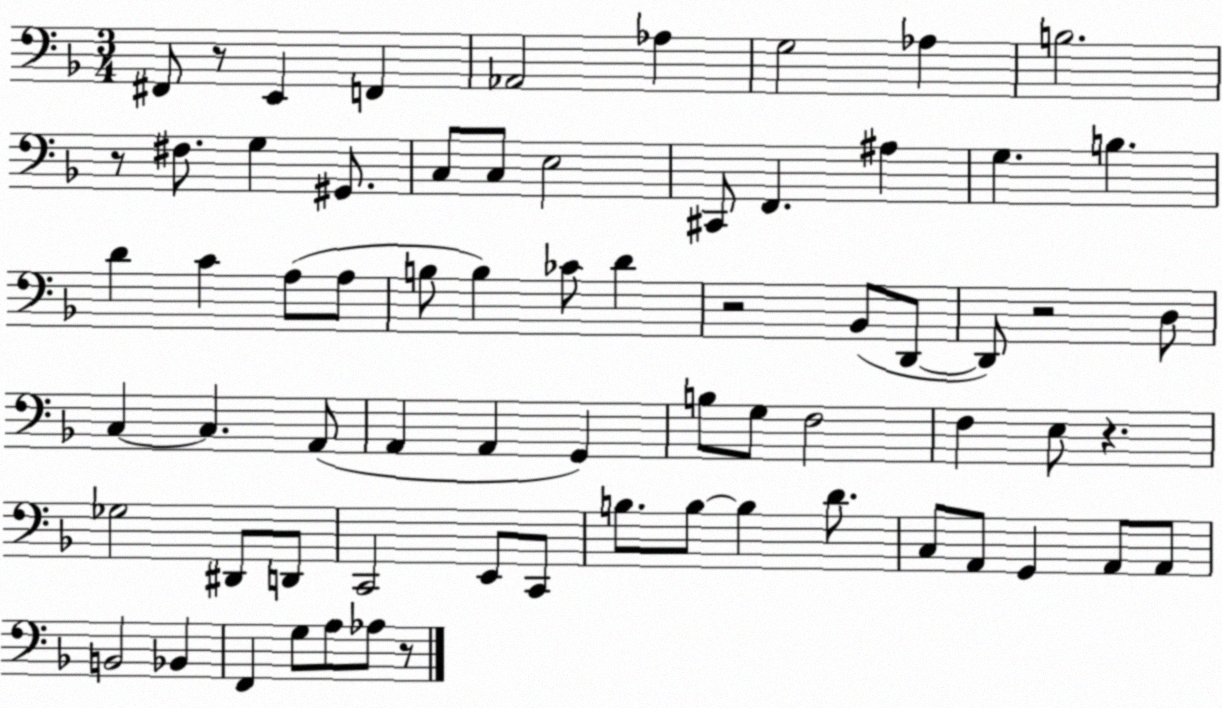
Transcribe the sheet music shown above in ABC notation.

X:1
T:
M:3/4
L:1/8
K:F clef=bass
^F,, z E,,2 =F,,2 | _A,,4 _A,2 | G,4 _A,2 | =B,6 |
z ^F,3/2 G,2 ^G,,3/2 | C, C, E,4 | ^C,, F,,3 ^A,2 | G,3 =B,3 |
D2 C2 (A, A, | =B, =B,2) _C D2 | z4 (B,, D,,- | D,,) z4 D, |
C,2- C,3 (A,, | A,,2 A,,2 G,,2) | =B, G, F,4 | F,2 E, z3 |
_G,4 ^D,, =D,, | C,,4 E,, C,, | =B,3/2 =B,- =B,2 D3/2 | C, A,, G,,2 A,, A,, |
=B,,4 _B,,2 | F,,2 G, A, _A, z |]